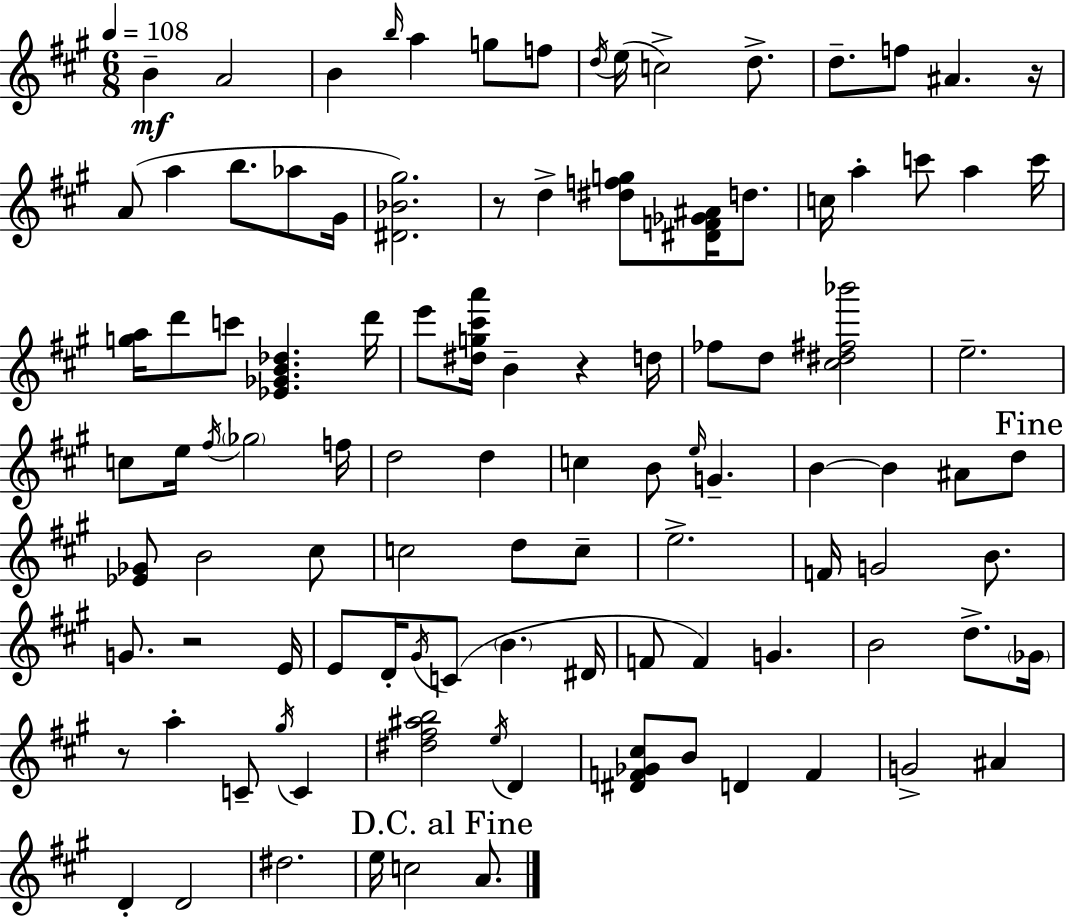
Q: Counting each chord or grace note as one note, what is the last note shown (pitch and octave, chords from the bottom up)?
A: A4